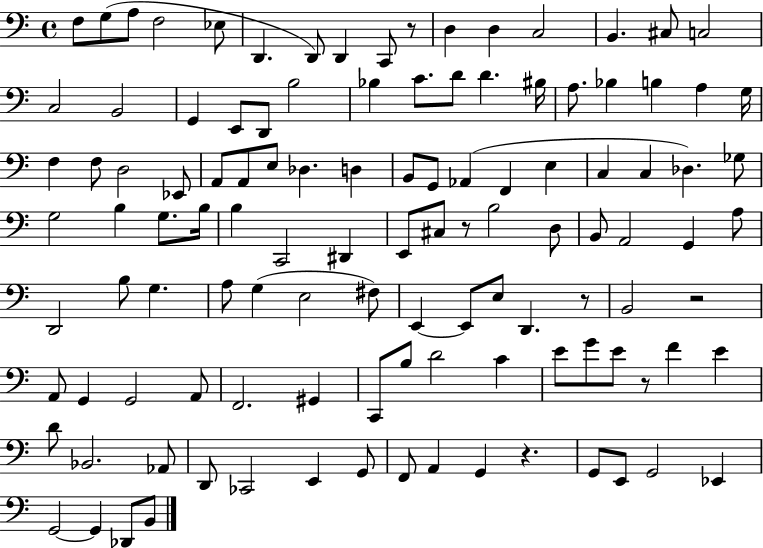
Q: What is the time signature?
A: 4/4